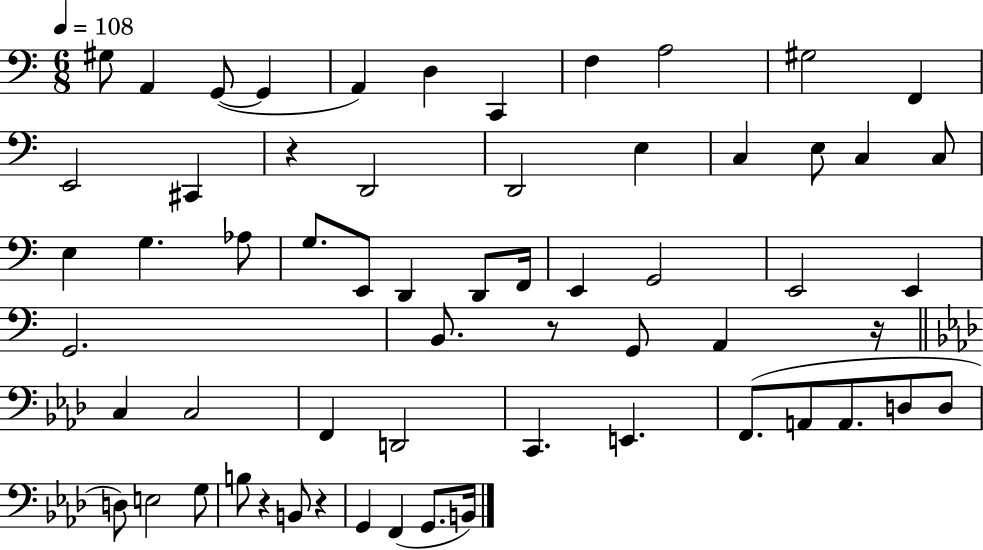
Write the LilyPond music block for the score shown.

{
  \clef bass
  \numericTimeSignature
  \time 6/8
  \key c \major
  \tempo 4 = 108
  gis8 a,4 g,8~( g,4 | a,4) d4 c,4 | f4 a2 | gis2 f,4 | \break e,2 cis,4 | r4 d,2 | d,2 e4 | c4 e8 c4 c8 | \break e4 g4. aes8 | g8. e,8 d,4 d,8 f,16 | e,4 g,2 | e,2 e,4 | \break g,2. | b,8. r8 g,8 a,4 r16 | \bar "||" \break \key aes \major c4 c2 | f,4 d,2 | c,4. e,4. | f,8.( a,8 a,8. d8 d8 | \break d8) e2 g8 | b8 r4 b,8 r4 | g,4 f,4( g,8. b,16) | \bar "|."
}